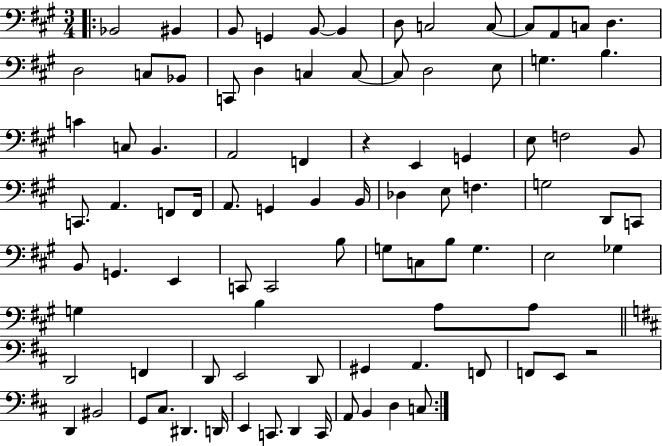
Bb2/h B#2/q B2/e G2/q B2/e B2/q D3/e C3/h C3/e C3/e A2/e C3/e D3/q. D3/h C3/e Bb2/e C2/e D3/q C3/q C3/e C3/e D3/h E3/e G3/q. B3/q. C4/q C3/e B2/q. A2/h F2/q R/q E2/q G2/q E3/e F3/h B2/e C2/e. A2/q. F2/e F2/s A2/e. G2/q B2/q B2/s Db3/q E3/e F3/q. G3/h D2/e C2/e B2/e G2/q. E2/q C2/e C2/h B3/e G3/e C3/e B3/e G3/q. E3/h Gb3/q G3/q B3/q A3/e A3/e D2/h F2/q D2/e E2/h D2/e G#2/q A2/q. F2/e F2/e E2/e R/h D2/q B#2/h G2/e C#3/e. D#2/q. D2/s E2/q C2/e. D2/q C2/s A2/e B2/q D3/q C3/e